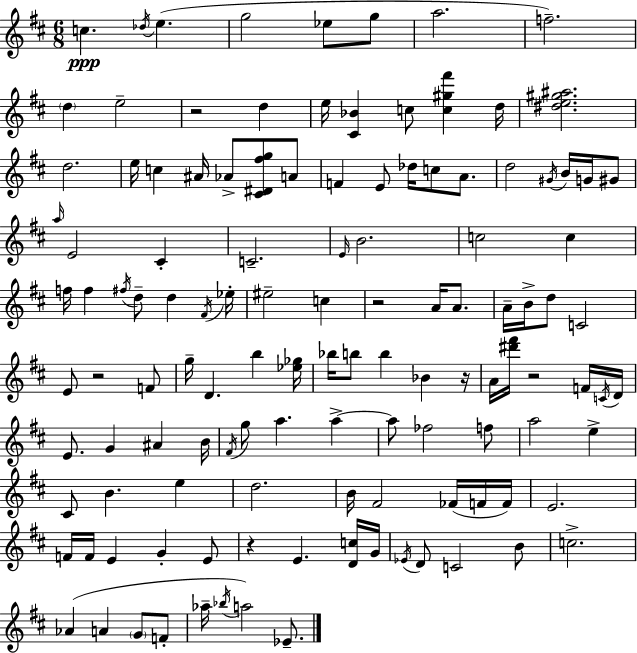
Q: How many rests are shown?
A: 6